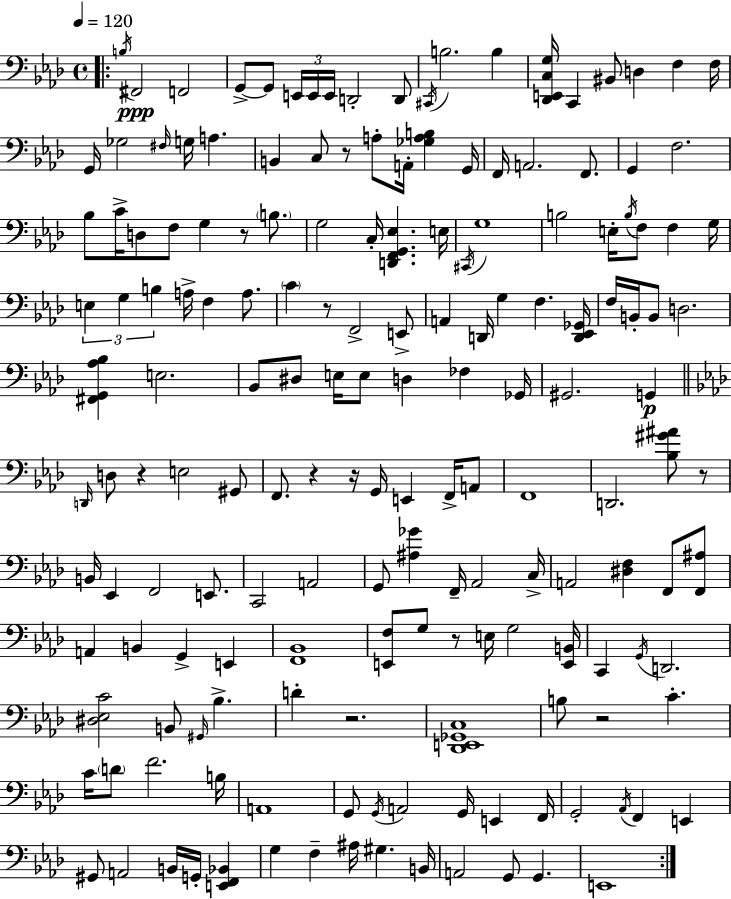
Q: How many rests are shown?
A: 10